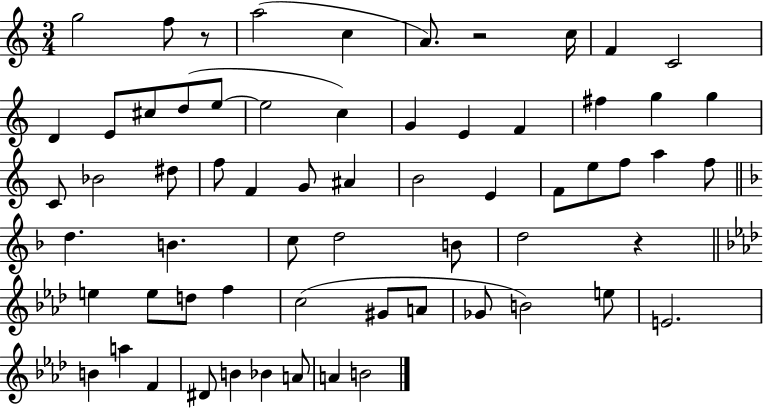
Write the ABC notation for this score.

X:1
T:
M:3/4
L:1/8
K:C
g4 f z | (a4 c2 | A3/2) z4 c/2 | F2 C4 |
D2 E ^c (d e- | e4 c2) | G2 E2 F2 | ^f2 g2 g2 |
C _B4 ^d | f F2 G ^A2 | B4 E2 | F e f a2 f ||
K:F
d3 =B3 | c d4 =B | d4 z2 ||
K:Fm
=e2 =e =d f2 | (c4 ^G =A | _G =B4) =e | =E6 |
=B2 =a2 F2 | ^D =B2 _B2 =A | =A2 =B4 |]